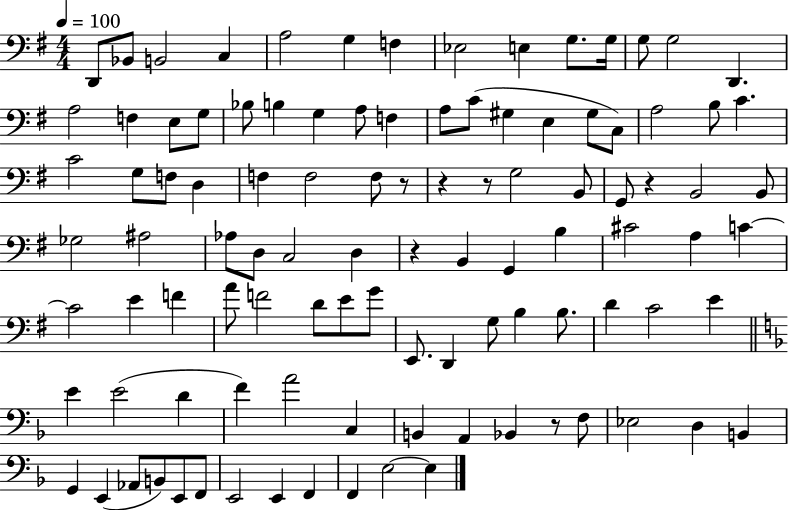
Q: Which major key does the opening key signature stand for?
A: G major